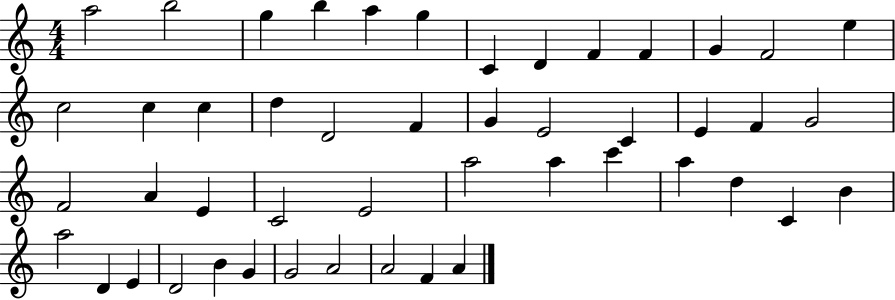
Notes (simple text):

A5/h B5/h G5/q B5/q A5/q G5/q C4/q D4/q F4/q F4/q G4/q F4/h E5/q C5/h C5/q C5/q D5/q D4/h F4/q G4/q E4/h C4/q E4/q F4/q G4/h F4/h A4/q E4/q C4/h E4/h A5/h A5/q C6/q A5/q D5/q C4/q B4/q A5/h D4/q E4/q D4/h B4/q G4/q G4/h A4/h A4/h F4/q A4/q